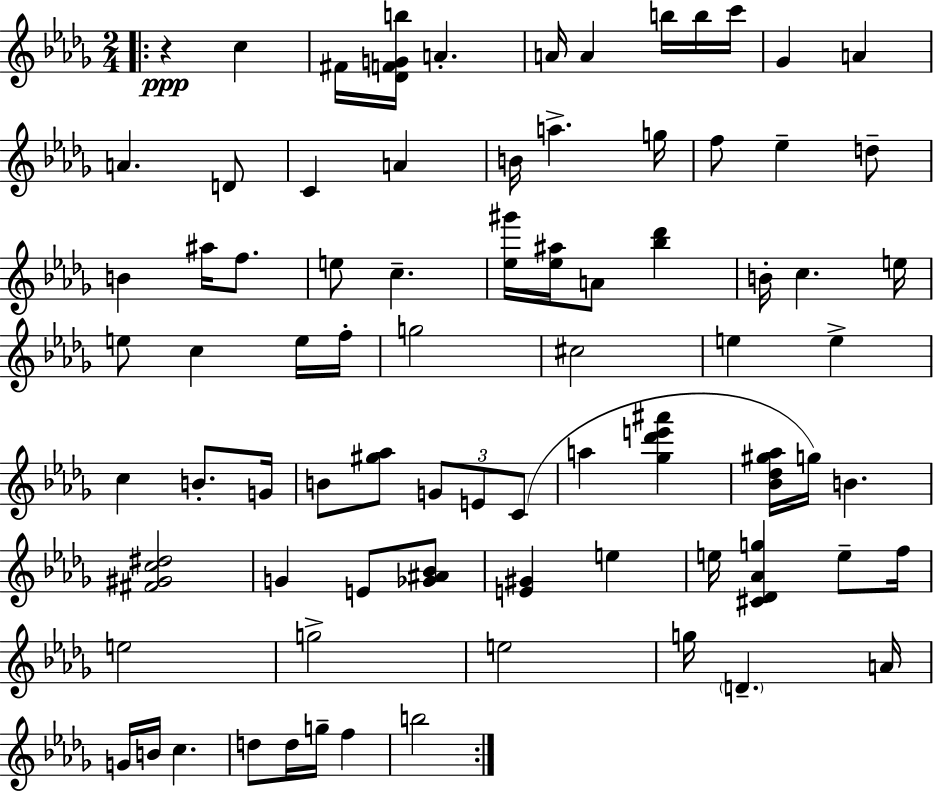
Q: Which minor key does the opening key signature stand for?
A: Bb minor